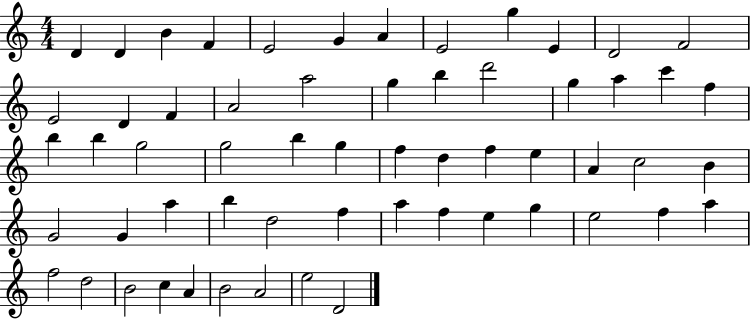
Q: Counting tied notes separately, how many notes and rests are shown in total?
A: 59